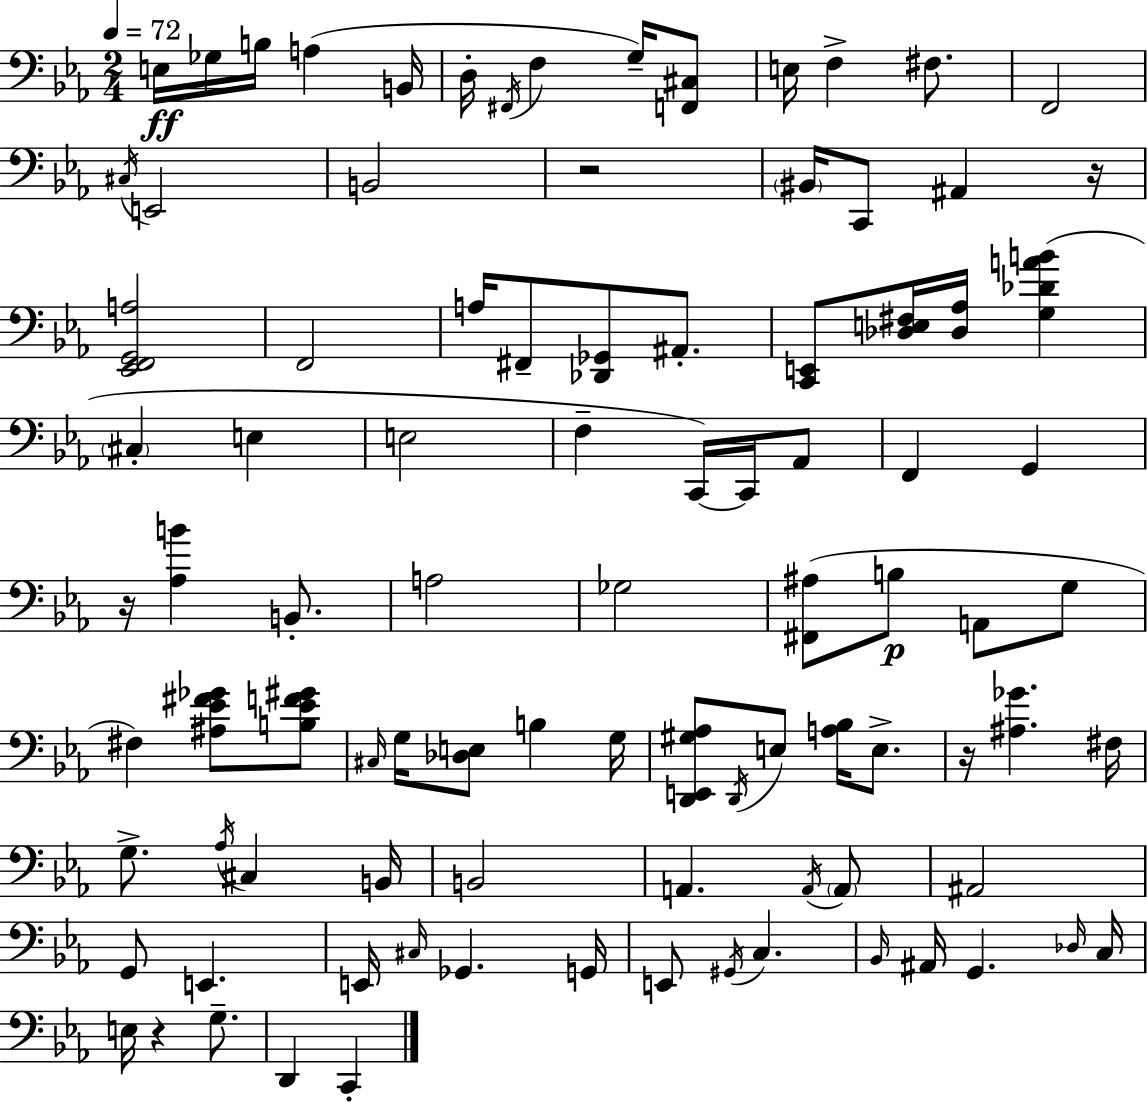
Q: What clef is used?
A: bass